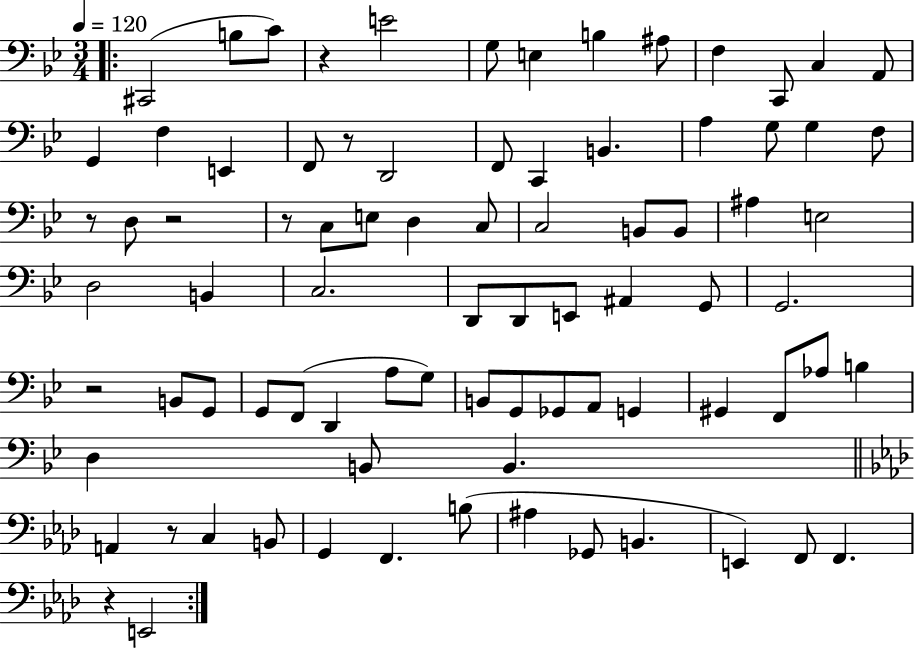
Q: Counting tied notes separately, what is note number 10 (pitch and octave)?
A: C2